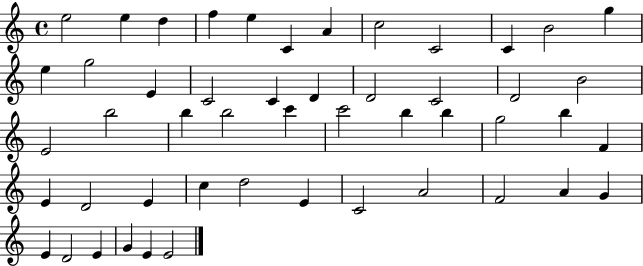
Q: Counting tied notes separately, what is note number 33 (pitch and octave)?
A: F4